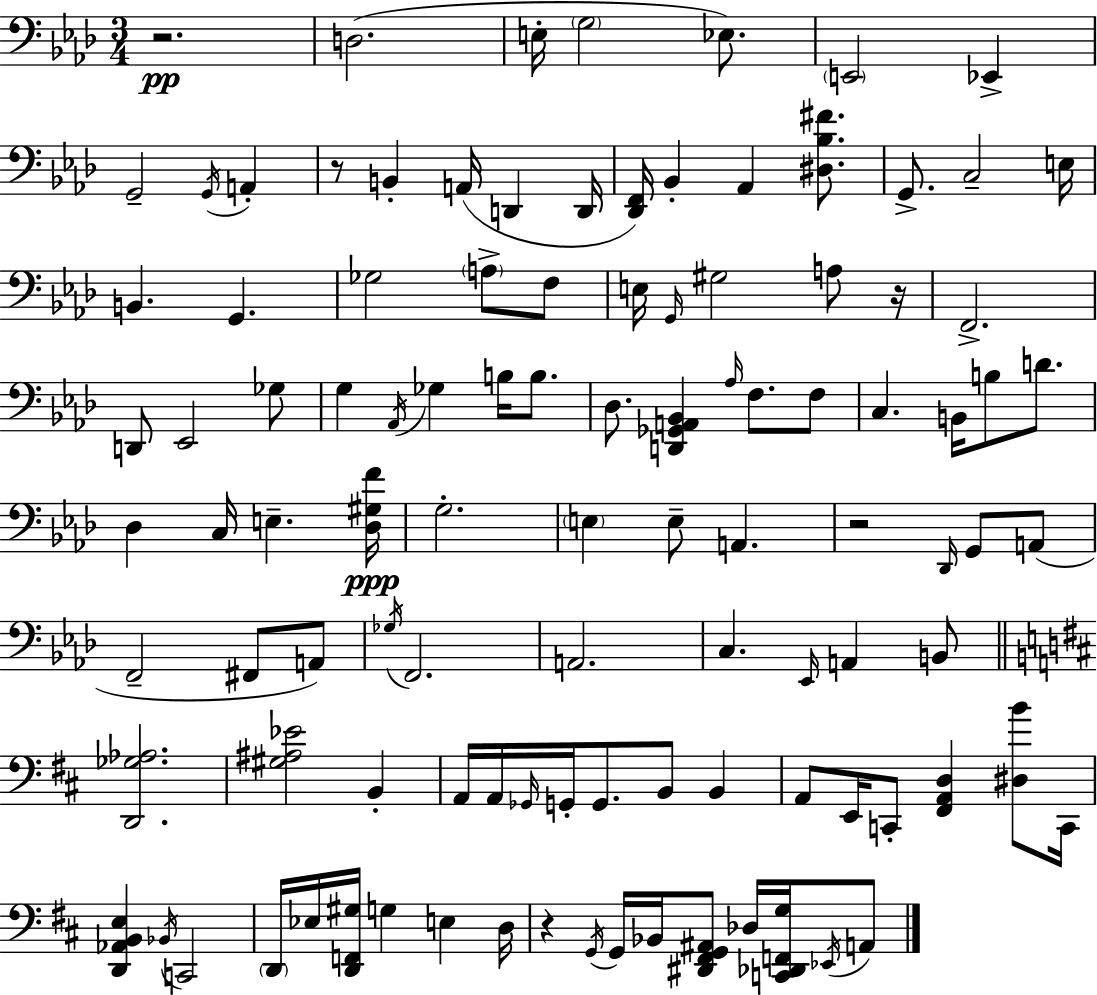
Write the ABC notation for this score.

X:1
T:
M:3/4
L:1/8
K:Ab clef=bass
!pp!z6 | (=D,6 | .=E,/2 G,4 _E,3/2) | =E,,4 !accent!_E,,2 |
!tenuto!G,,4 {/G,,/2} .=A,,2 | z .=B,,2 (=A,,/2 =D,,2 =D,,/2 | [D,,F,,]/2) .B,,2 A,,2 [^D,B,^F]3/2 | !accent!G,,3/2 !tenuto!C,4 =E,/2 |
=B,,3 G,,3 | _G,4 !accent!=A, F, | =E,/2 {G,,/2} ^G,4 =A, z/2 | !accent!F,,6 |
=D,, E,,4 _G, | G,2 {/A,,/2} _G,2 =B,/2 =B,3/2 | D,3/2 [=D,,_G,,=A,,B,,]2 {_A,/2} F,3/2 F, | C,3 =B,,/2 =B, =D3/2 |
D,2 C,/2 !tenuto!=E,3 !ppp![D,^G,F]/2 | .G,6 | =E,2 !tenuto!=E, =A,,3 | z4 {D,,/2} G,, (=A,, |
!tenuto!F,,4 ^F,, =A,,) | {/_G,/2} F,,6 | =A,,6 | C,3 {E,,/2} =A,,2 =B,, ||
K:D clef=bass
[D,,_G,_A,]6 | [^G,^A,_E]4 .B,,2 | A,,/2 A,,/2 {_G,,/2} .=G,,/2 =G,,3/2 B,, B,,2 | A,, E,,/2 .=C,, [F,,A,,D,]2 [^D,B] =C,,/2 |
[D,,_A,,B,,E,]2 {/_B,,/2} =C,,4 | D,,/2 _E,/2 [D,,=F,,^G,]/2 =G,2 =E,2 D,/2 | z2 {/G,,/2} G,,/2 _B,,/2 [^D,,F,,G,,^A,,] _D,/2 [=C,,_D,,=F,,G,]/2 {/_E,,/2} =A,, |]